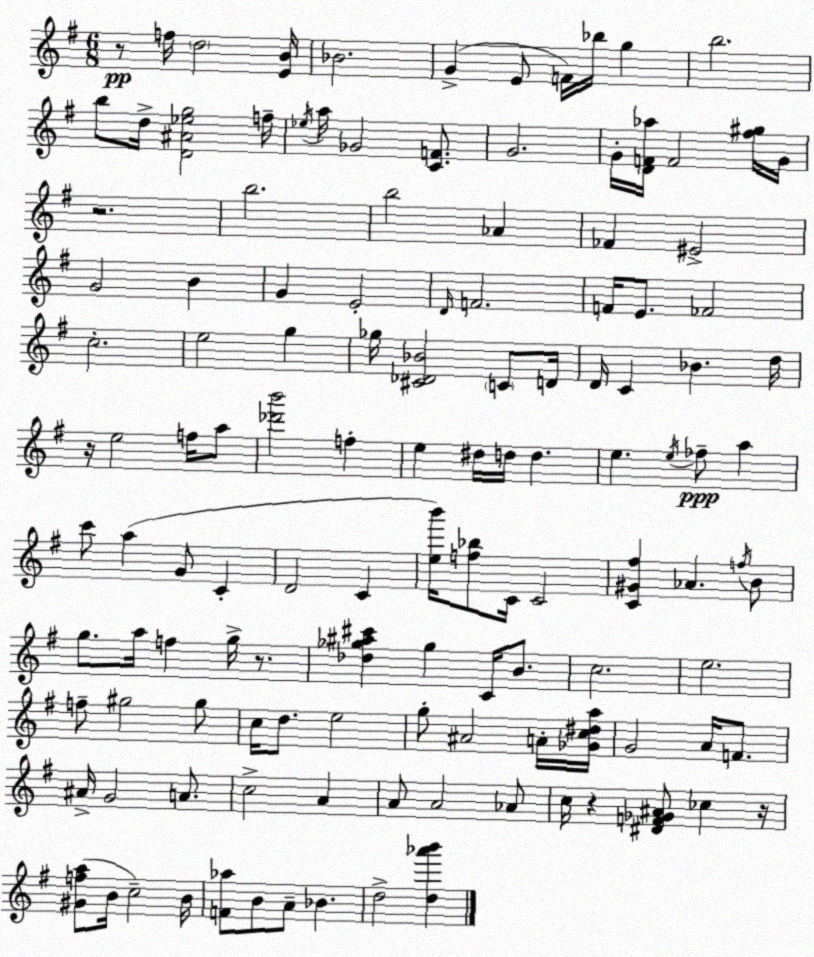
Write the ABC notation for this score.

X:1
T:
M:6/8
L:1/8
K:Em
!pp!z =f/2 d4 [EB]/2 | _B6 | (!accent!G2 E =F/2) _b/2 g2 | b6 |
b !accent!d/2 [D^A_eg]4 !tenuto!=f/2 | {/_e/2} a/2 _G4 [C=F]3/2 | G6 | .G/2 [D=F_a]/2 =F4 [^f^g]/2 =G/2 |
z6 | b6 | b4 _A2 | _F2 !accent!^E4 |
G4 B2 | G2 .E4 | {D/2} =F6 | =F/2 E3/2 _F4 |
.c6 | e4 g2 | _g/2 [^C_D_B]4 =C =D/2 | D/2 C2 _B3 d/2 |
z/2 e4 =f/2 a | [_d'b']4 .=f2 | e2 ^d/2 =d/2 =d3 | e3 {/e/2} !ppp!!tenuto!_f a2 |
c' (a2 G .C2 | D4 C2 | [eb']/2) [=f_b] C/2 C4 | [C^Gf]2 _A3 {/=f/2} B |
g3/2 a/2 =f2 !accent!g/2 z3/2 | [_d_g^a^c']2 _g2 =C/2 B3/2 | c6 | e6 |
!tenuto!=f ^g4 ^g | c/2 d3/2 e4 | .g ^A4 .=A/2 [_Gc^d=a]/2 | G4 A/2 =F3/2 |
!accent!^A/2 G4 =A3/2 | !accent!c4 A2 | A A4 _A | c/2 z2 [^D=F_G^A] _c2 z/2 |
([^G=fa] B/2 !tenuto!c4) B/2 | [=F_a] B !tenuto!=A _B3 | !accent!d4 [d_a'b']2 |]